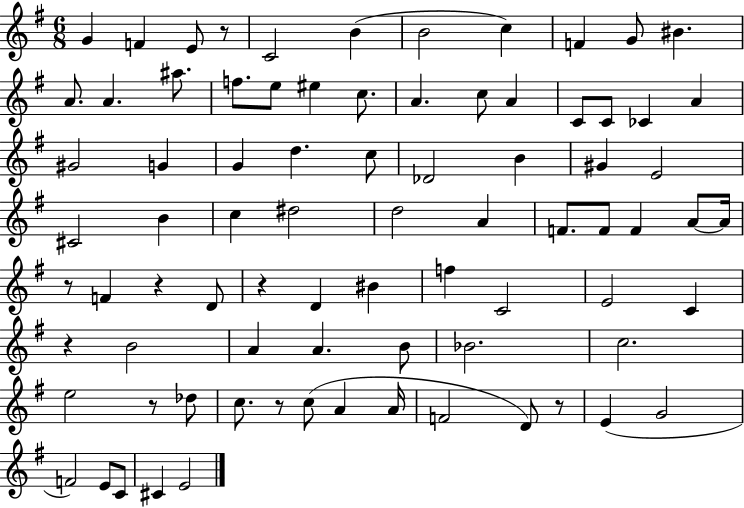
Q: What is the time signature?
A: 6/8